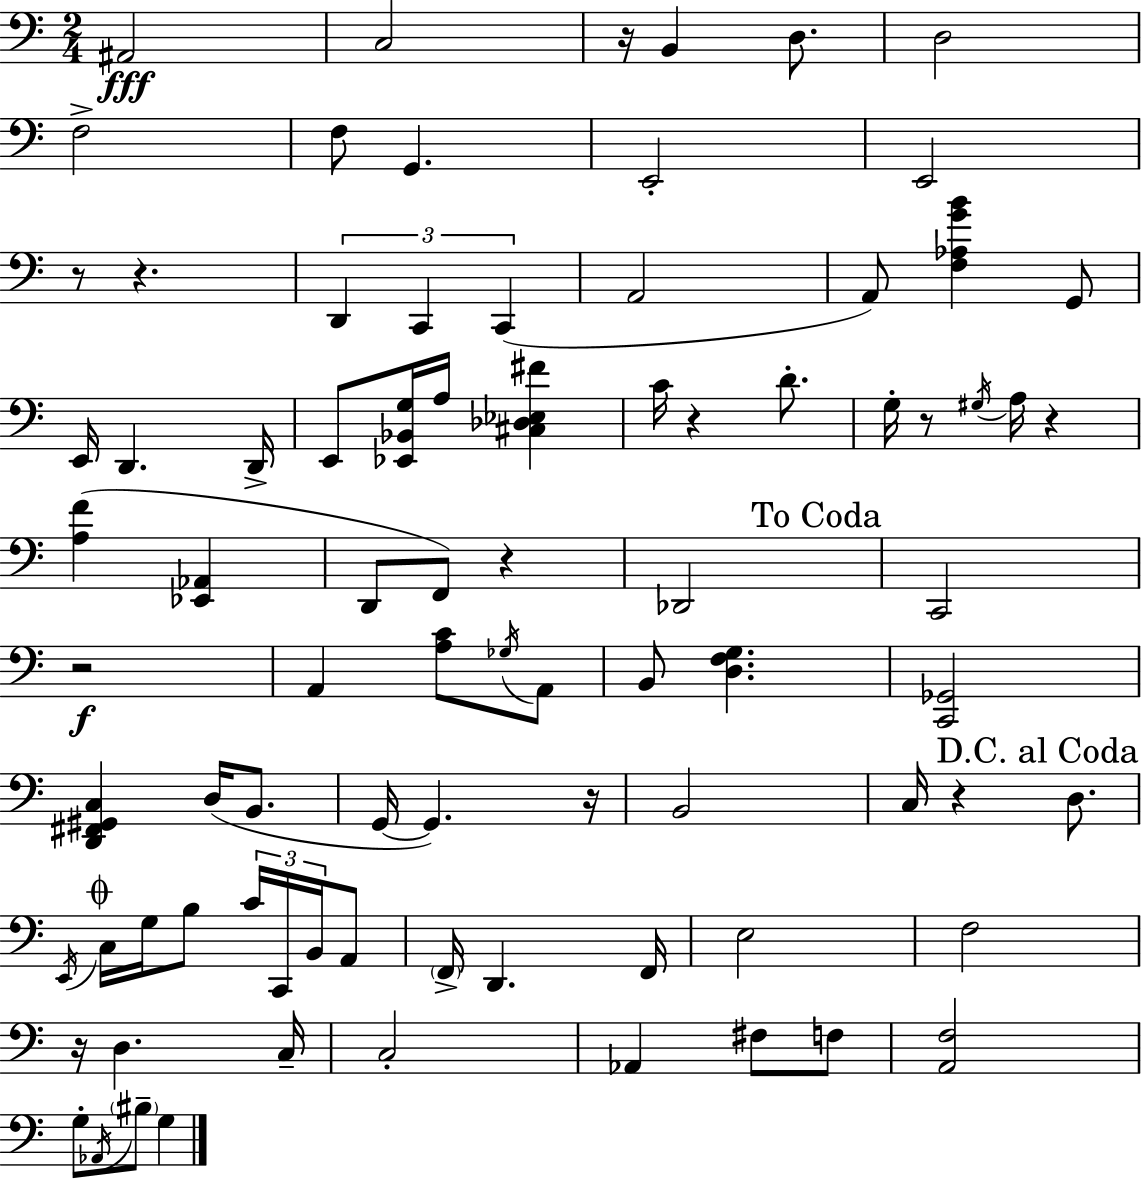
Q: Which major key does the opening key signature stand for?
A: C major